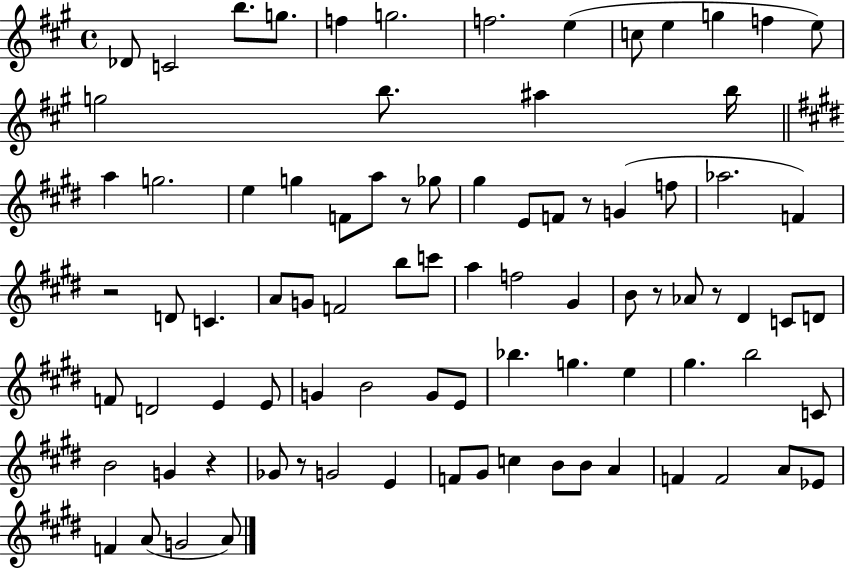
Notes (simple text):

Db4/e C4/h B5/e. G5/e. F5/q G5/h. F5/h. E5/q C5/e E5/q G5/q F5/q E5/e G5/h B5/e. A#5/q B5/s A5/q G5/h. E5/q G5/q F4/e A5/e R/e Gb5/e G#5/q E4/e F4/e R/e G4/q F5/e Ab5/h. F4/q R/h D4/e C4/q. A4/e G4/e F4/h B5/e C6/e A5/q F5/h G#4/q B4/e R/e Ab4/e R/e D#4/q C4/e D4/e F4/e D4/h E4/q E4/e G4/q B4/h G4/e E4/e Bb5/q. G5/q. E5/q G#5/q. B5/h C4/e B4/h G4/q R/q Gb4/e R/e G4/h E4/q F4/e G#4/e C5/q B4/e B4/e A4/q F4/q F4/h A4/e Eb4/e F4/q A4/e G4/h A4/e